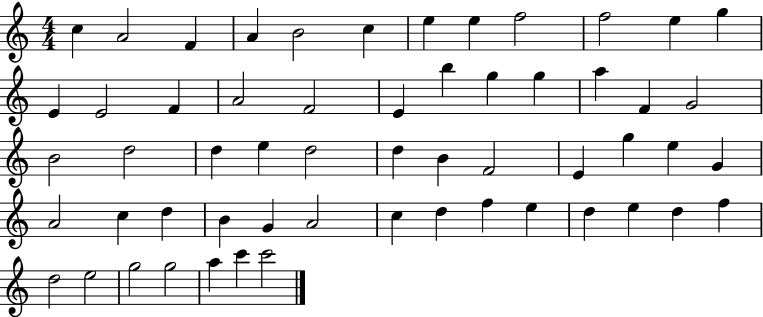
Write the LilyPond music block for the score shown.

{
  \clef treble
  \numericTimeSignature
  \time 4/4
  \key c \major
  c''4 a'2 f'4 | a'4 b'2 c''4 | e''4 e''4 f''2 | f''2 e''4 g''4 | \break e'4 e'2 f'4 | a'2 f'2 | e'4 b''4 g''4 g''4 | a''4 f'4 g'2 | \break b'2 d''2 | d''4 e''4 d''2 | d''4 b'4 f'2 | e'4 g''4 e''4 g'4 | \break a'2 c''4 d''4 | b'4 g'4 a'2 | c''4 d''4 f''4 e''4 | d''4 e''4 d''4 f''4 | \break d''2 e''2 | g''2 g''2 | a''4 c'''4 c'''2 | \bar "|."
}